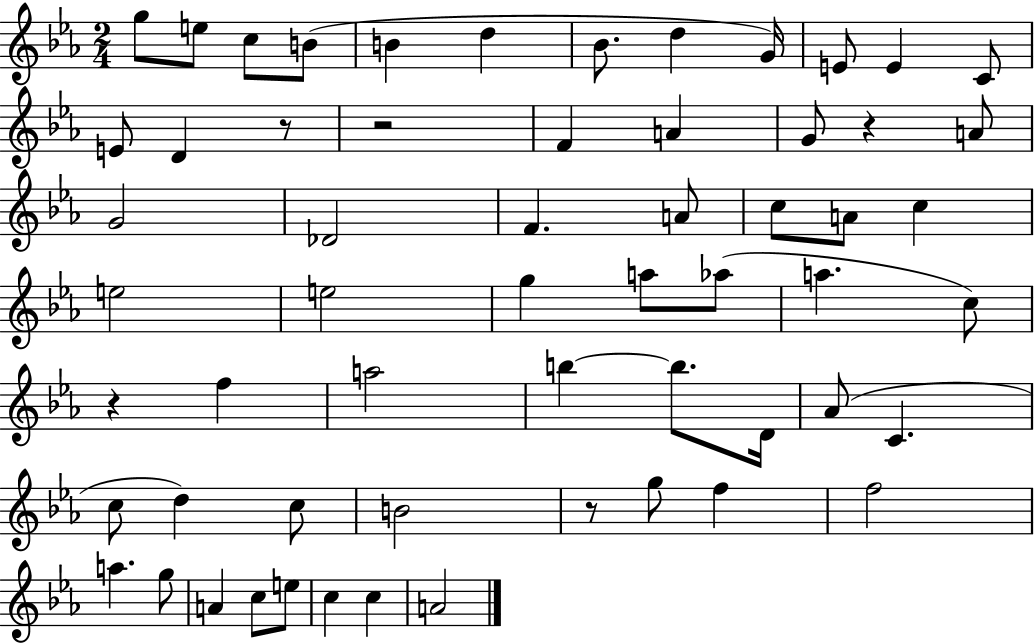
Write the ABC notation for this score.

X:1
T:
M:2/4
L:1/8
K:Eb
g =e c (=B | =B2 d2 | B3/2 d2 G/2) | =E =E2 C |
=E D2 z | z4 | F2 =A2 | G z2 =A |
G4 | _D4 | F3 =A | c =A c2 |
=e4 | =e4 | g2 =a (_a | =a3 c) |
z2 f2 | =a4 | =b2- =b3/2 D/2 | (A C3 |
c d2) c | =B4 | z g f2 | f4 |
=a3 g | =A2 c =e | c2 c2 | =A4 |]